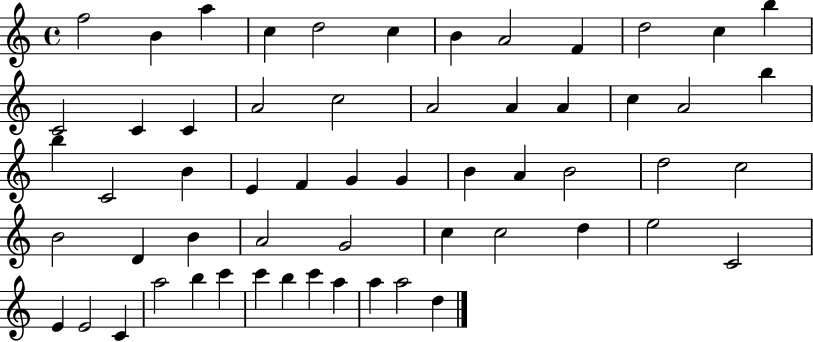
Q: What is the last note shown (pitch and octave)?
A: D5